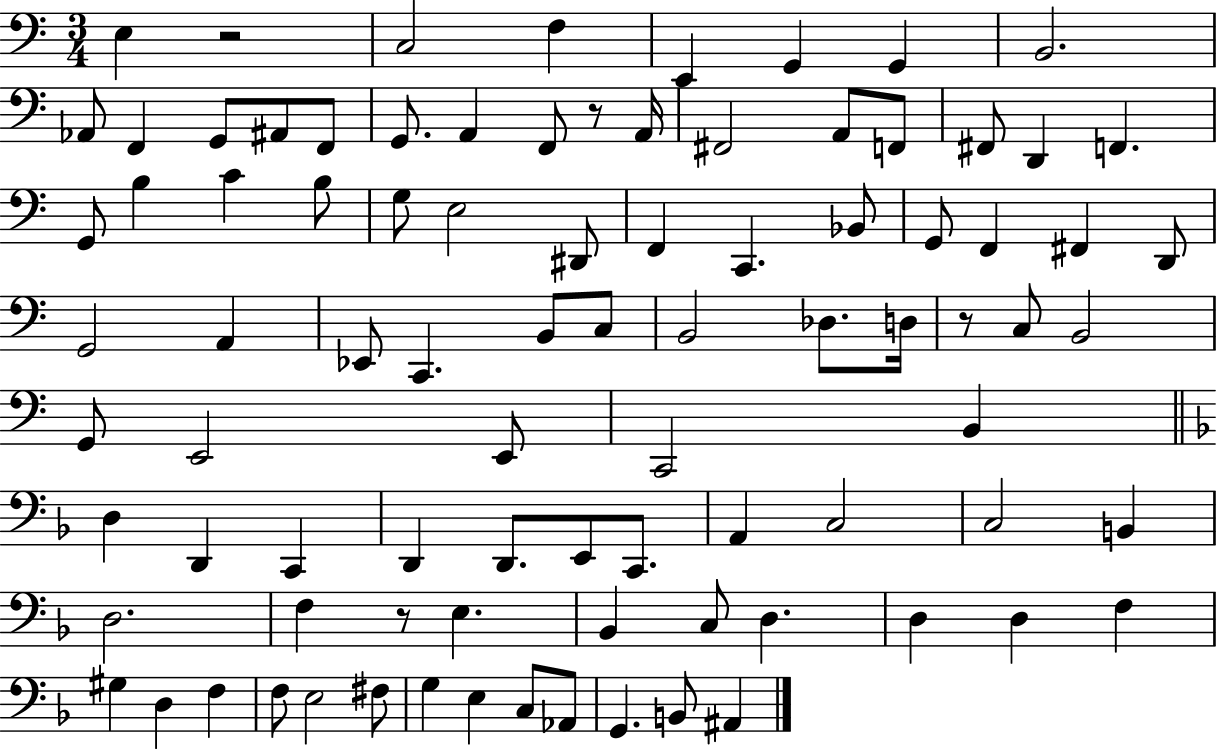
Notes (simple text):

E3/q R/h C3/h F3/q E2/q G2/q G2/q B2/h. Ab2/e F2/q G2/e A#2/e F2/e G2/e. A2/q F2/e R/e A2/s F#2/h A2/e F2/e F#2/e D2/q F2/q. G2/e B3/q C4/q B3/e G3/e E3/h D#2/e F2/q C2/q. Bb2/e G2/e F2/q F#2/q D2/e G2/h A2/q Eb2/e C2/q. B2/e C3/e B2/h Db3/e. D3/s R/e C3/e B2/h G2/e E2/h E2/e C2/h B2/q D3/q D2/q C2/q D2/q D2/e. E2/e C2/e. A2/q C3/h C3/h B2/q D3/h. F3/q R/e E3/q. Bb2/q C3/e D3/q. D3/q D3/q F3/q G#3/q D3/q F3/q F3/e E3/h F#3/e G3/q E3/q C3/e Ab2/e G2/q. B2/e A#2/q